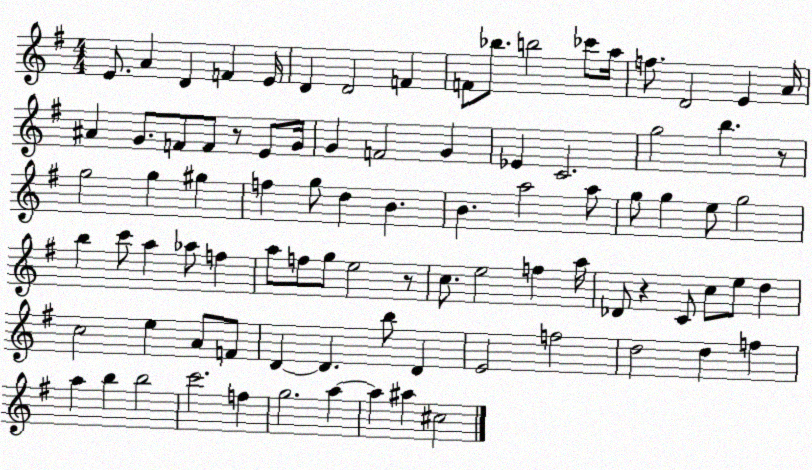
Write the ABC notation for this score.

X:1
T:
M:4/4
L:1/8
K:G
E3/2 A2 D2 =F2 E/2 | D2 D4 =F2 | =F _b3/2 =b4 _c' a/2 | =f3/2 D4 E2 A/2 |
^A2 G3/2 =F =F z E G/2 | G2 =F4 G2 | _E2 C6 | g4 b3 z |
g4 g2 ^g2 | =f2 g d2 B3 | B3 a4 a | g g2 e g4 |
b2 c' a2 _a =f2 | a =f g e4 z | c3/2 e4 =f2 a/2 | _D z2 C c e =d2 |
c4 e2 A =F | D2- D3 b D2 | E4 =f4 | d4 d2 =f2 |
a2 b2 b4 | c'6 =f2 | g6 a2- | a2 ^a2 ^c4 |]